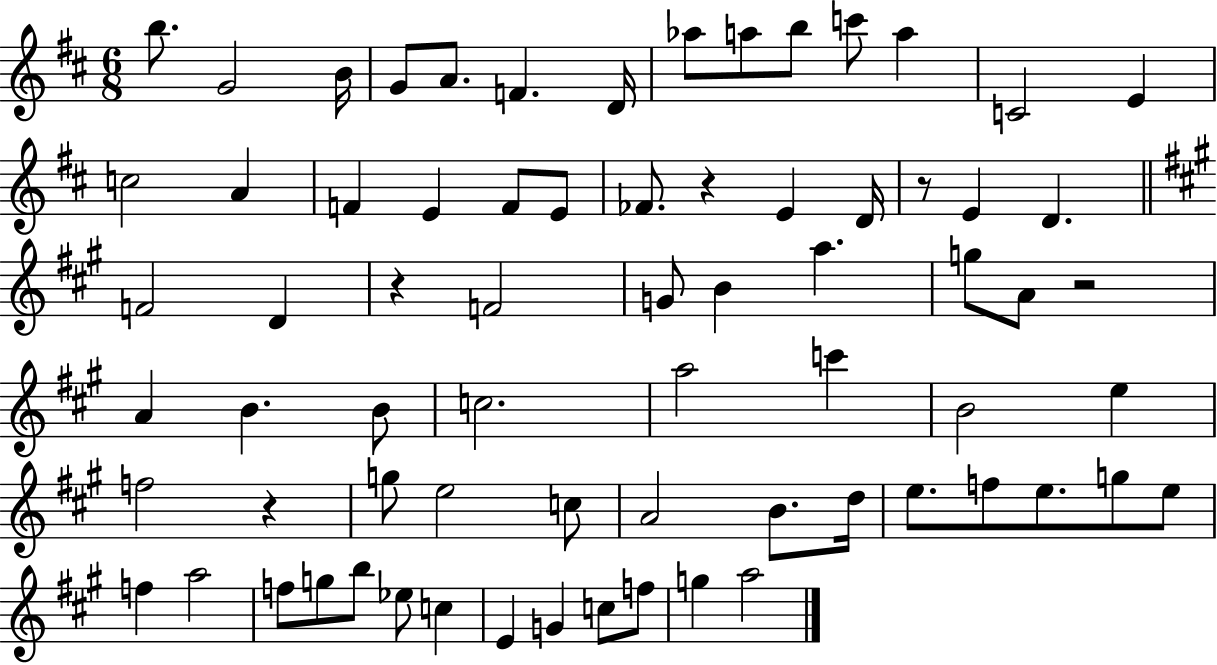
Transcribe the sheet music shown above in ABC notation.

X:1
T:
M:6/8
L:1/8
K:D
b3/2 G4 B/2 | G A3/2 =F3 D/2 | _a =a b =c' =a2 | =C4 E2 |
=c4 A2 | =F2 E2 =F E | _F3/2 z2 E2 D/2 | z E2 D3 ||
K:A
=F4 D2 | z2 =F4 | =G B2 a3 | =g A z4 |
A2 B3 B | =c6 | a4 =c'2 | B4 e2 |
=f4 z2 | =g e4 =c | A4 B3/2 d/2 | e3/2 =f e3/2 =g e |
=f2 a4 | =f =g b _e =c2 | E2 =G2 =c =f | =g2 a4 |]